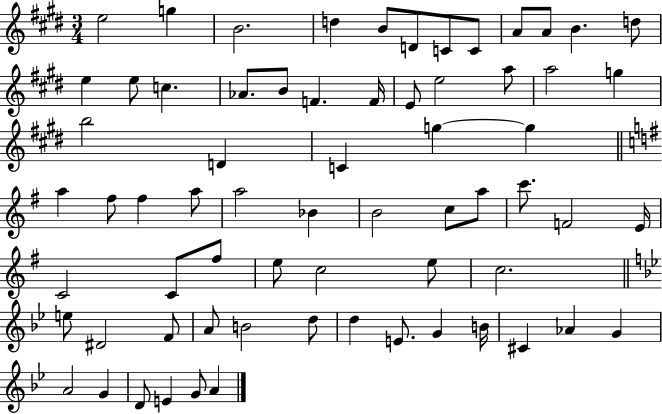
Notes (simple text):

E5/h G5/q B4/h. D5/q B4/e D4/e C4/e C4/e A4/e A4/e B4/q. D5/e E5/q E5/e C5/q. Ab4/e. B4/e F4/q. F4/s E4/e E5/h A5/e A5/h G5/q B5/h D4/q C4/q G5/q G5/q A5/q F#5/e F#5/q A5/e A5/h Bb4/q B4/h C5/e A5/e C6/e. F4/h E4/s C4/h C4/e F#5/e E5/e C5/h E5/e C5/h. E5/e D#4/h F4/e A4/e B4/h D5/e D5/q E4/e. G4/q B4/s C#4/q Ab4/q G4/q A4/h G4/q D4/e E4/q G4/e A4/q